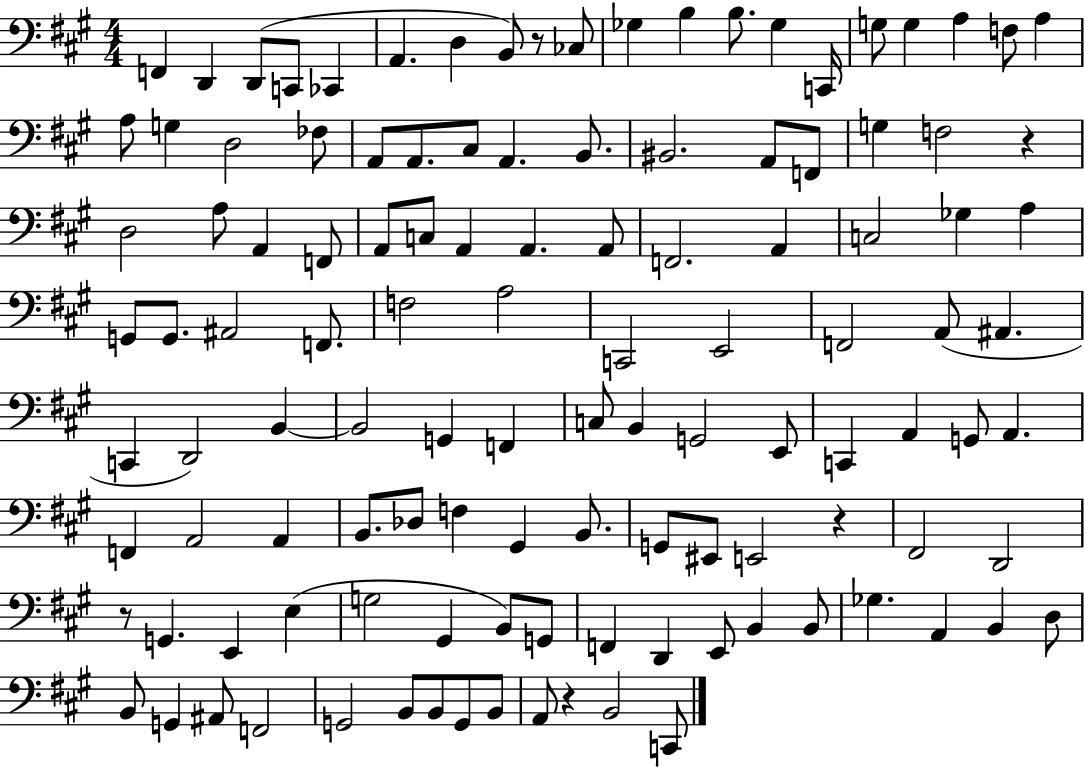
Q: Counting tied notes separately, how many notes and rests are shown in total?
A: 118